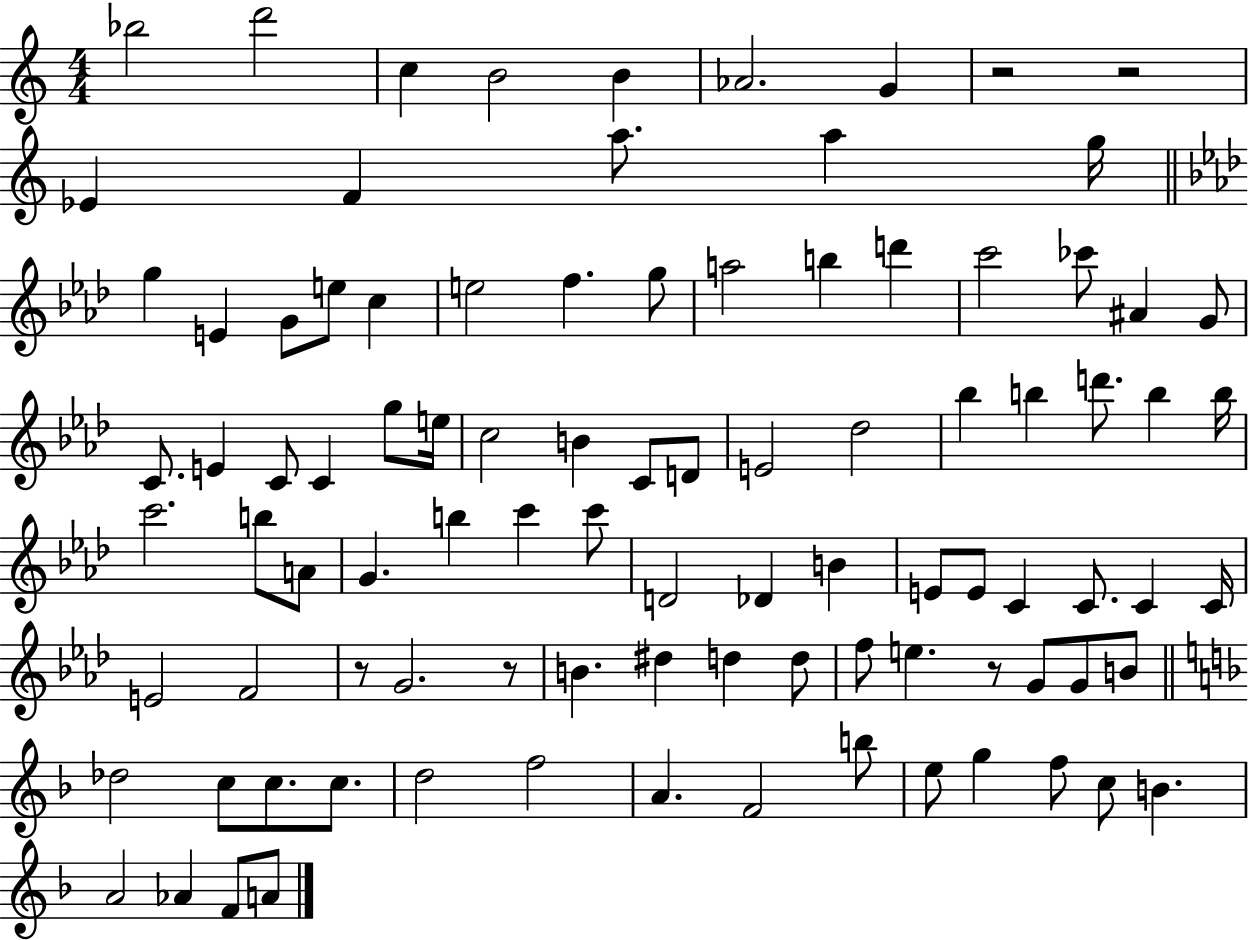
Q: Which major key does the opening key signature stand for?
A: C major